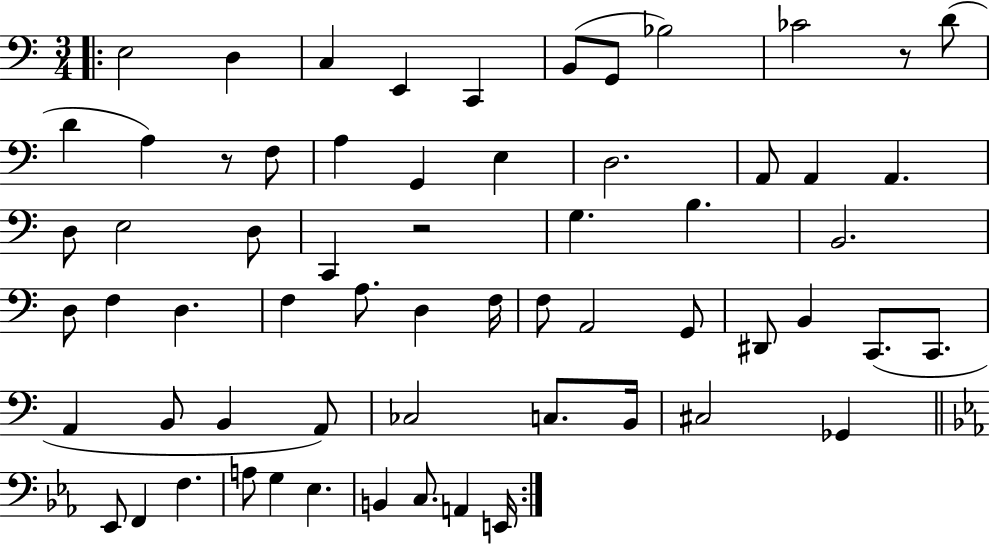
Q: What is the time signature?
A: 3/4